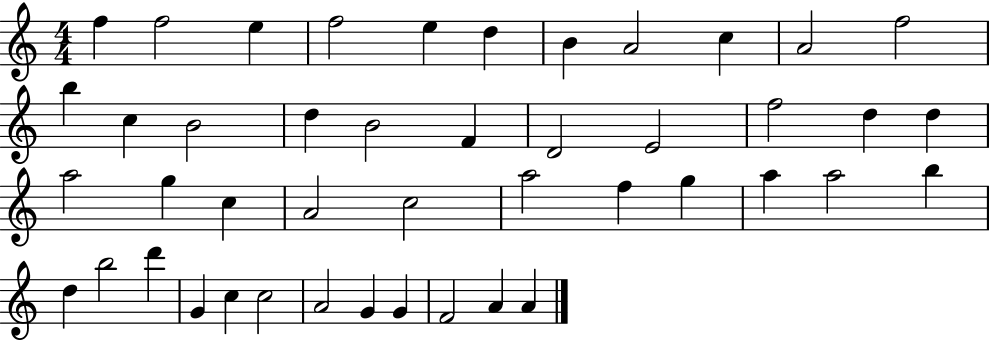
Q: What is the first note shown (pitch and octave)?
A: F5